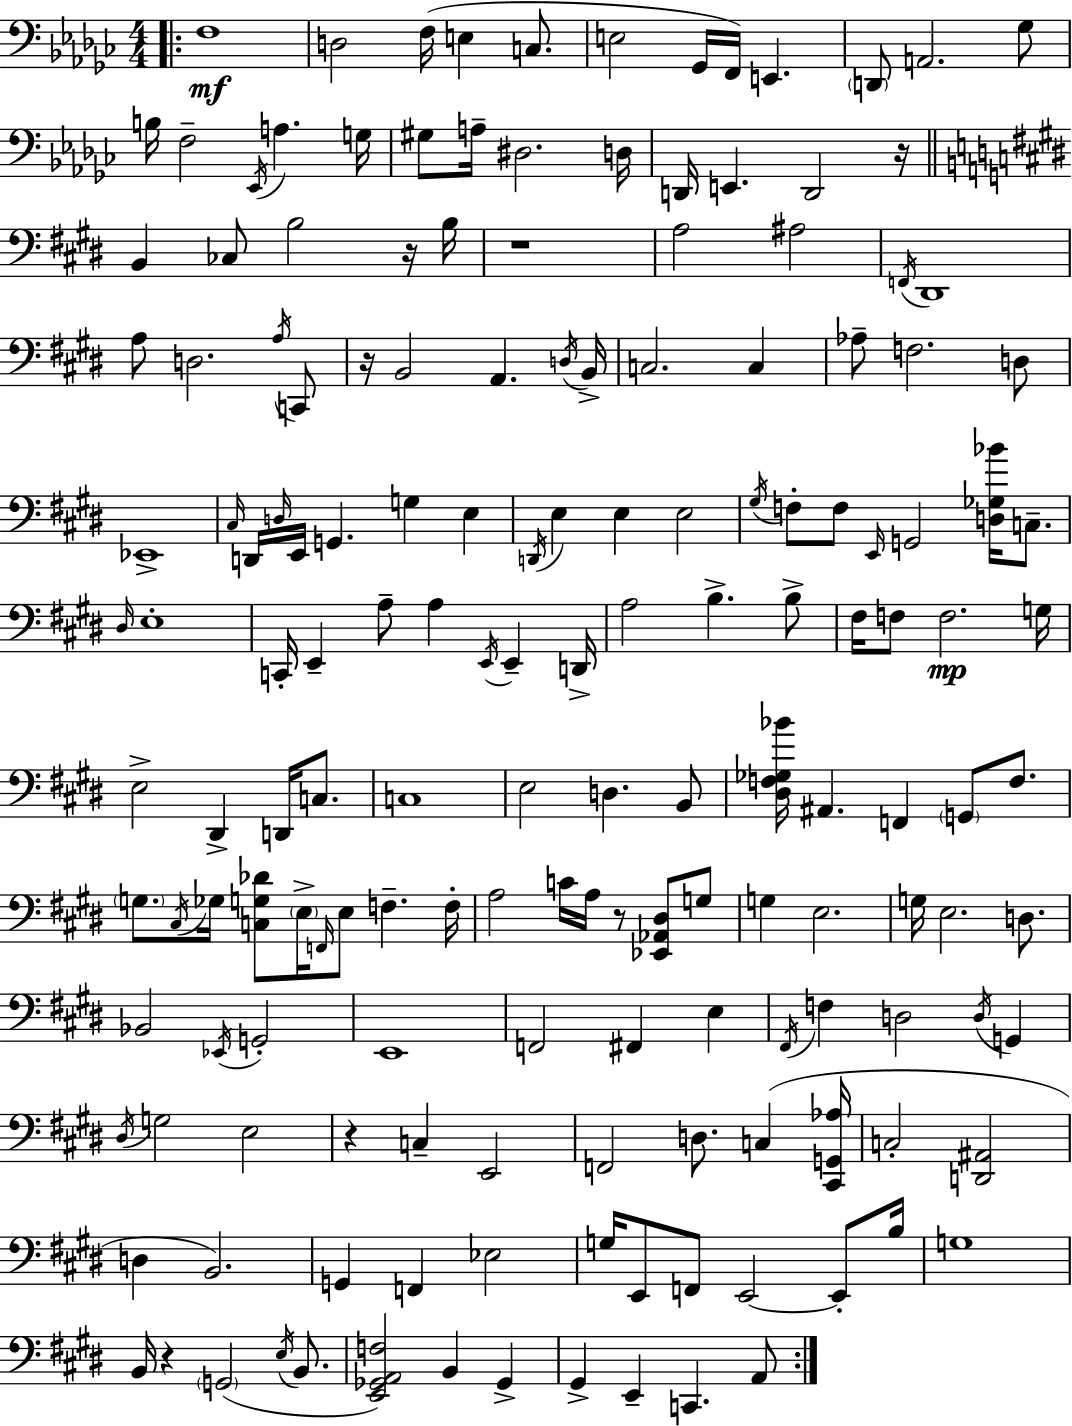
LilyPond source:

{
  \clef bass
  \numericTimeSignature
  \time 4/4
  \key ees \minor
  \repeat volta 2 { \bar ".|:" f1\mf | d2 f16( e4 c8. | e2 ges,16 f,16) e,4. | \parenthesize d,8 a,2. ges8 | \break b16 f2-- \acciaccatura { ees,16 } a4. g16 | gis8 a16-- dis2. d16 | d,16 e,4. d,2 r16 | \bar "||" \break \key e \major b,4 ces8 b2 r16 b16 | r1 | a2 ais2 | \acciaccatura { f,16 } dis,1 | \break a8 d2. \acciaccatura { a16 } c,8 | r16 b,2 a,4. \acciaccatura { d16 } b,16-> | c2. c4 | aes8-- f2. d8 | \break ees,1-> | \grace { cis16 } d,16 \grace { d16 } e,16 g,4. g4 e4 | \acciaccatura { d,16 } e4 e4 e2 | \acciaccatura { gis16 } f8-. f8 \grace { e,16 } g,2 <d ges bes'>16 c8.-- | \break \grace { dis16 } e1-. | c,16-. e,4-- a8-- a4 \acciaccatura { e,16 } e,4-- d,16-> | a2 b4.-> b8-> | fis16 f8 f2.\mp g16 | \break e2-> dis,4-> d,16 c8. | c1 | e2 d4. b,8 | <dis f ges bes'>16 ais,4. f,4 \parenthesize g,8 f8. | \break \parenthesize g8. \acciaccatura { cis16 } ges16 <c g des'>8 \parenthesize e16-> \grace { f,16 } e8 f4.-- f16-. | a2 c'16 a16 r8 <ees, aes, dis>8 g8 | g4 e2. | g16 e2. d8. | \break bes,2 \acciaccatura { ees,16 } g,2-. | e,1 | f,2 fis,4 e4 | \acciaccatura { fis,16 } f4 d2 \acciaccatura { d16 } g,4 | \break \acciaccatura { dis16 } g2 e2 | r4 c4-- e,2 | f,2 d8. c4( <cis, g, aes>16 | c2-. <d, ais,>2 | \break d4 b,2.) | g,4 f,4 ees2 | g16 e,8 f,8 e,2~ e,8-. b16 | g1 | \break b,16 r4 \parenthesize g,2( \acciaccatura { e16 } b,8. | <e, ges, a, f>2) b,4 ges,4-> | gis,4-> e,4-- c,4. a,8 | }
}